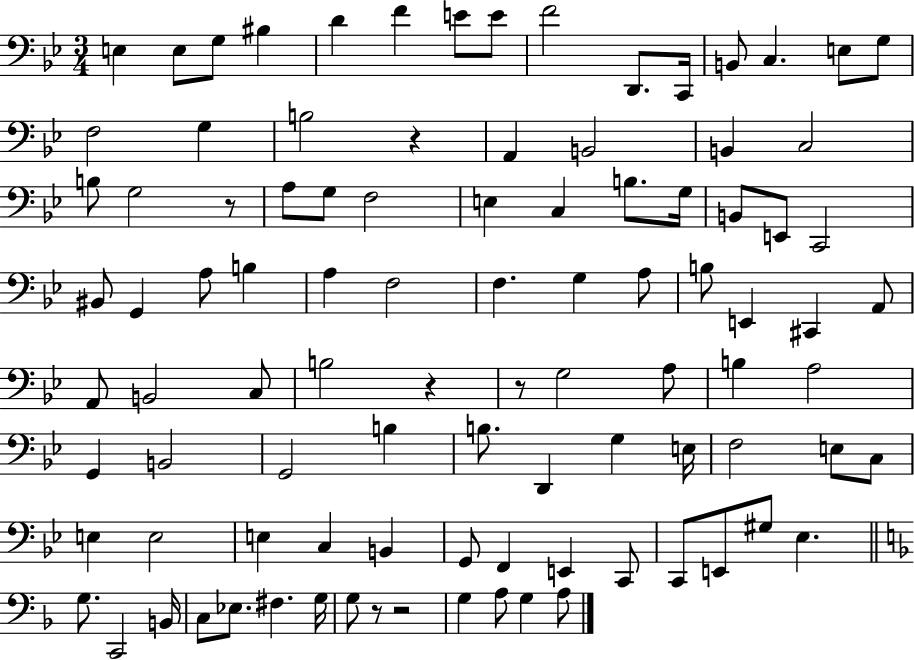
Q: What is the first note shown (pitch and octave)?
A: E3